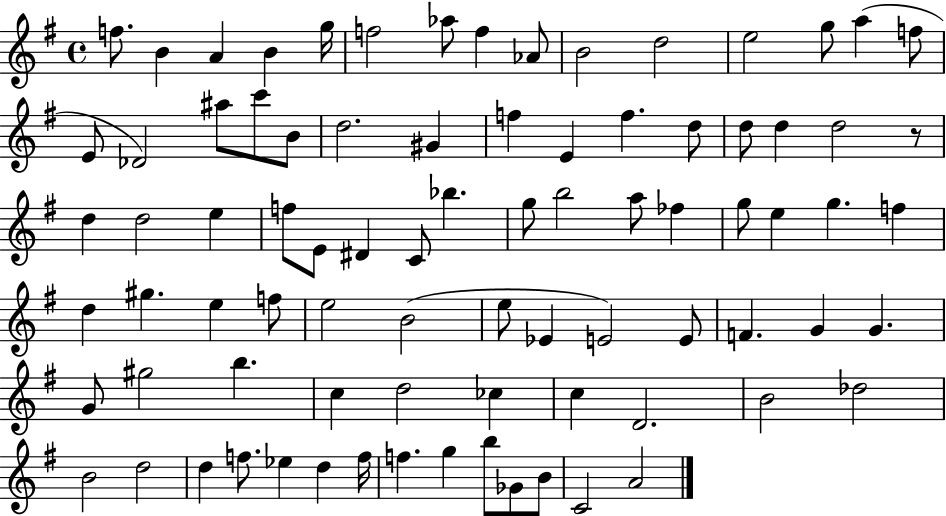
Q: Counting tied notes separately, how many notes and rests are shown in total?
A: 83